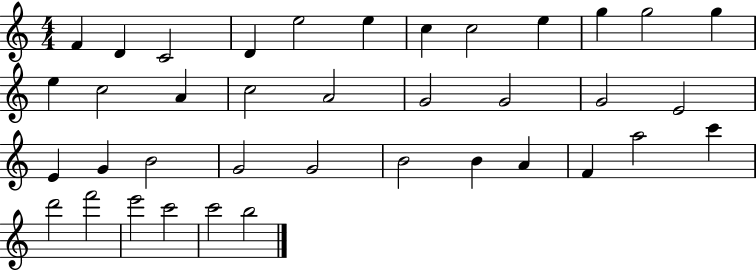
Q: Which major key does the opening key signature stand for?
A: C major